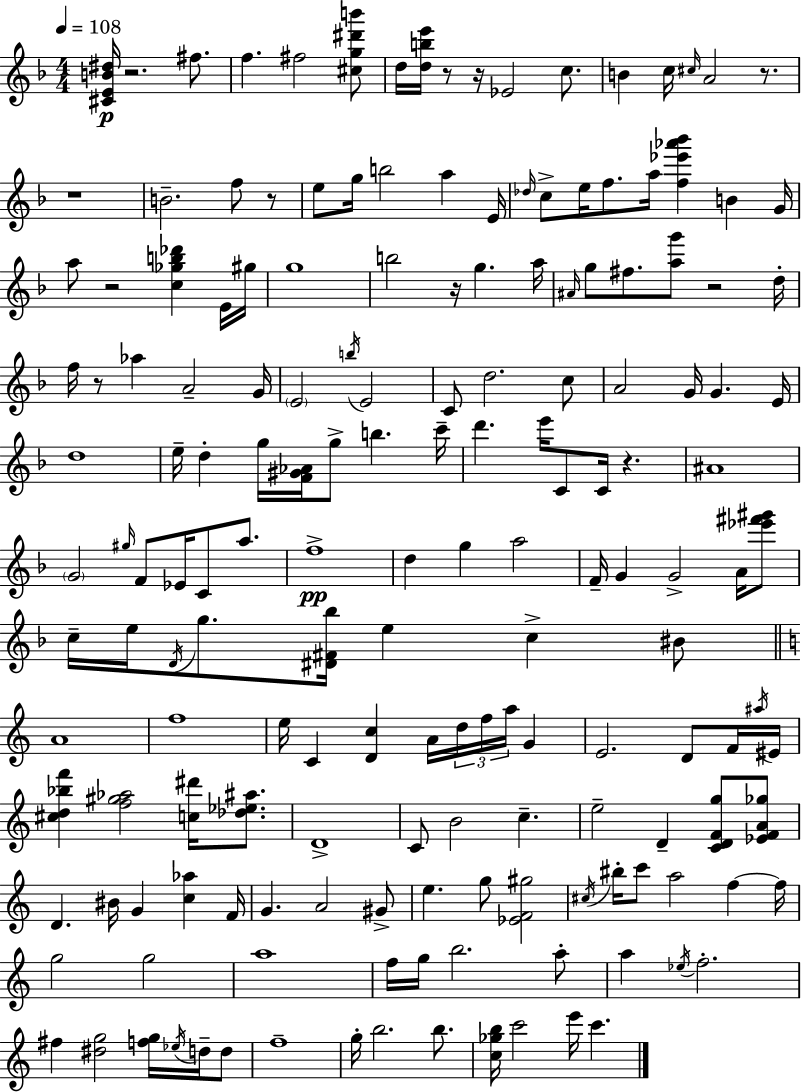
[C#4,E4,B4,D#5]/s R/h. F#5/e. F5/q. F#5/h [C#5,G5,D#6,B6]/e D5/s [D5,B5,E6]/s R/e R/s Eb4/h C5/e. B4/q C5/s {C#5/s} A4/h R/e. R/w B4/h. F5/e R/e E5/e G5/s B5/h A5/q E4/s {Db5/s} C5/e E5/s F5/e. A5/s [F5,Eb6,Ab6,Bb6]/q B4/q G4/s A5/e R/h [C5,Gb5,B5,Db6]/q E4/s G#5/s G5/w B5/h R/s G5/q. A5/s {A#4/s} G5/e F#5/e. [A5,G6]/e R/h D5/s F5/s R/e Ab5/q A4/h G4/s E4/h {B5/s} E4/h C4/e D5/h. C5/e A4/h G4/s G4/q. E4/s D5/w E5/s D5/q G5/s [F4,G#4,Ab4]/s G5/e B5/q. C6/s D6/q. E6/s C4/e C4/s R/q. A#4/w G4/h {G#5/s} F4/e Eb4/s C4/e A5/e. F5/w D5/q G5/q A5/h F4/s G4/q G4/h A4/s [Eb6,F#6,G#6]/e C5/s E5/s {D4/s} G5/e. [D#4,F#4,Bb5]/s E5/q C5/q B#4/e A4/w F5/w E5/s C4/q [D4,C5]/q A4/s 3(D5/s F5/s A5/s) G4/q E4/h. D4/e F4/s {A#5/s} E#4/s [C#5,D5,Bb5,F6]/q [F5,G#5,Ab5]/h [C5,D#6]/s [Db5,Eb5,A#5]/e. D4/w C4/e B4/h C5/q. E5/h D4/q [C4,D4,F4,G5]/e [Eb4,F4,A4,Gb5]/e D4/q. B#4/s G4/q [C5,Ab5]/q F4/s G4/q. A4/h G#4/e E5/q. G5/e [Eb4,F4,G#5]/h {C#5/s} B#5/s C6/e A5/h F5/q F5/s G5/h G5/h A5/w F5/s G5/s B5/h. A5/e A5/q {Eb5/s} F5/h. F#5/q [D#5,G5]/h [F5,G5]/s {Eb5/s} D5/s D5/e F5/w G5/s B5/h. B5/e. [C5,Gb5,B5]/s C6/h E6/s C6/q.